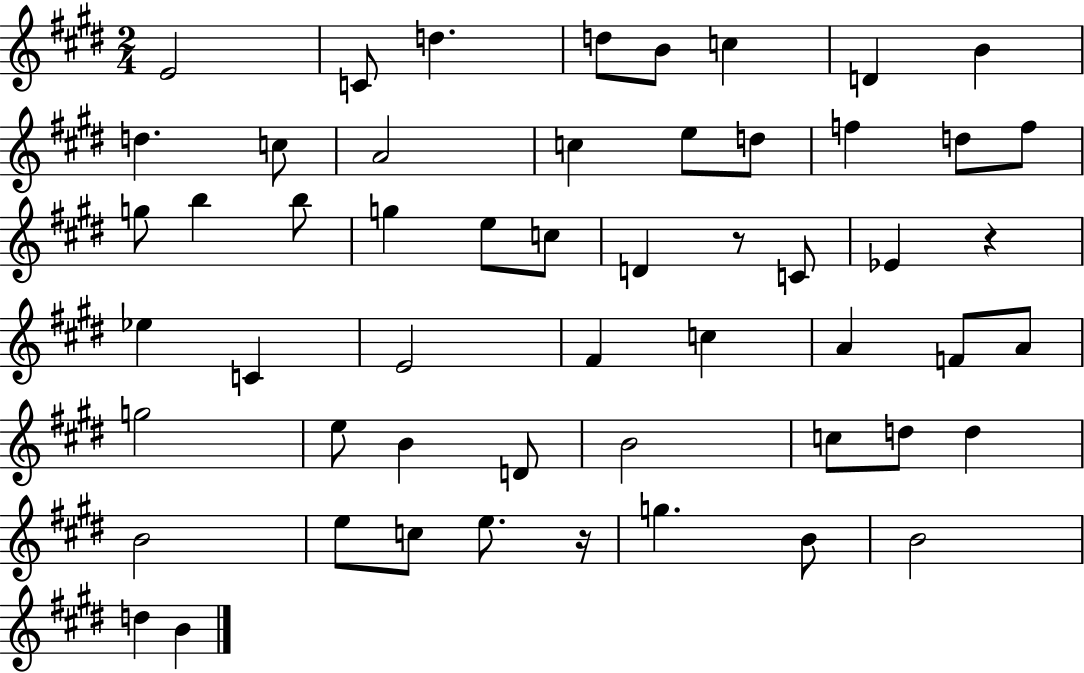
E4/h C4/e D5/q. D5/e B4/e C5/q D4/q B4/q D5/q. C5/e A4/h C5/q E5/e D5/e F5/q D5/e F5/e G5/e B5/q B5/e G5/q E5/e C5/e D4/q R/e C4/e Eb4/q R/q Eb5/q C4/q E4/h F#4/q C5/q A4/q F4/e A4/e G5/h E5/e B4/q D4/e B4/h C5/e D5/e D5/q B4/h E5/e C5/e E5/e. R/s G5/q. B4/e B4/h D5/q B4/q